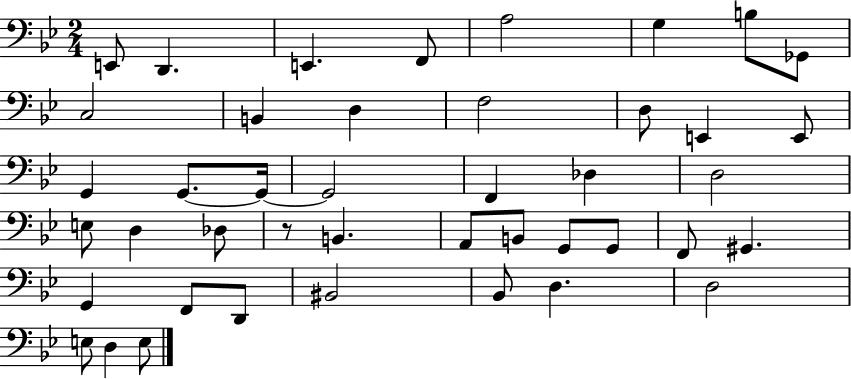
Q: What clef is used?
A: bass